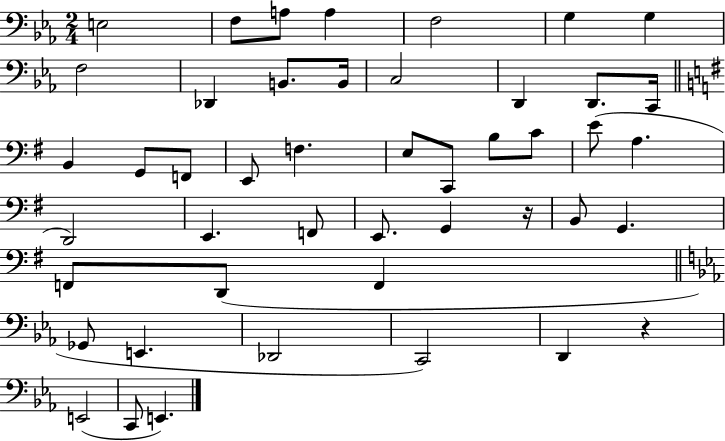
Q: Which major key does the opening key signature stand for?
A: Eb major